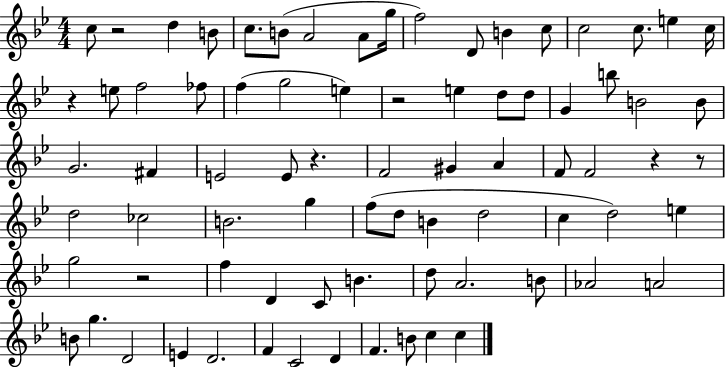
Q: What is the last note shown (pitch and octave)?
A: C5